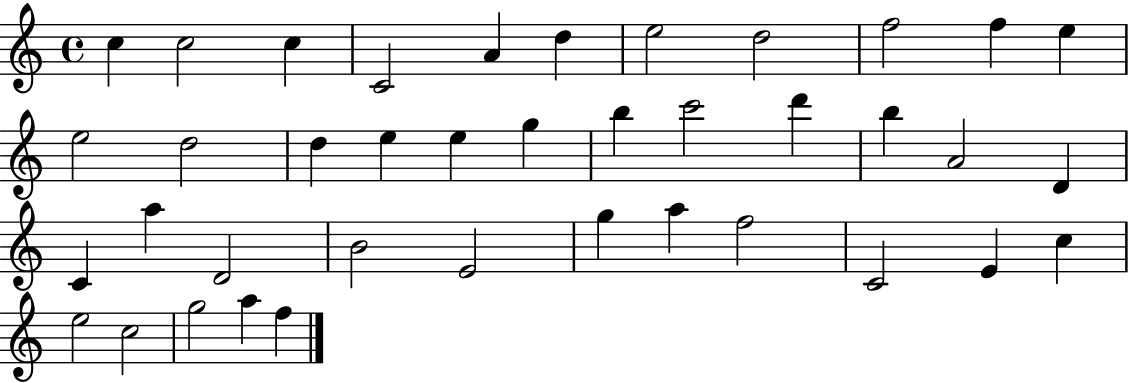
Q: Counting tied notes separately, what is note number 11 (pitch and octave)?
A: E5